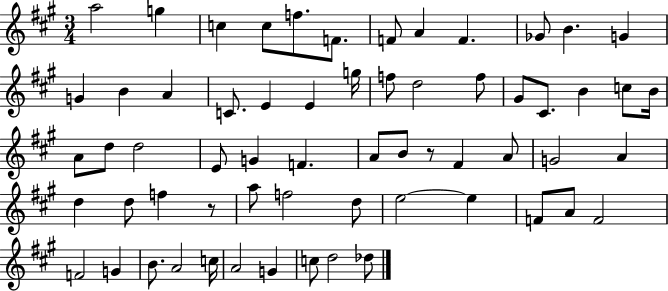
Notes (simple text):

A5/h G5/q C5/q C5/e F5/e. F4/e. F4/e A4/q F4/q. Gb4/e B4/q. G4/q G4/q B4/q A4/q C4/e. E4/q E4/q G5/s F5/e D5/h F5/e G#4/e C#4/e. B4/q C5/e B4/s A4/e D5/e D5/h E4/e G4/q F4/q. A4/e B4/e R/e F#4/q A4/e G4/h A4/q D5/q D5/e F5/q R/e A5/e F5/h D5/e E5/h E5/q F4/e A4/e F4/h F4/h G4/q B4/e. A4/h C5/s A4/h G4/q C5/e D5/h Db5/e